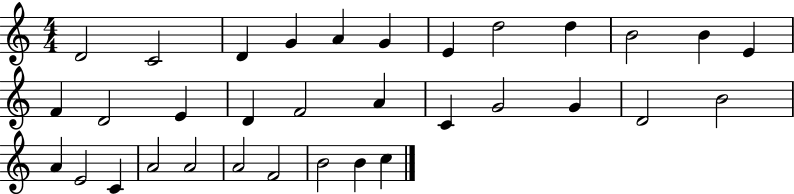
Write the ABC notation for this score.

X:1
T:
M:4/4
L:1/8
K:C
D4 C4 | D2 G2 A2 G2 | E2 d4 d2 | B4 B2 E2 |
F2 D4 E2 | D2 F4 A2 | C2 G4 G2 | D4 B4 |
A2 E4 C2 | A4 A4 | A4 F4 | B4 B2 c2 |]